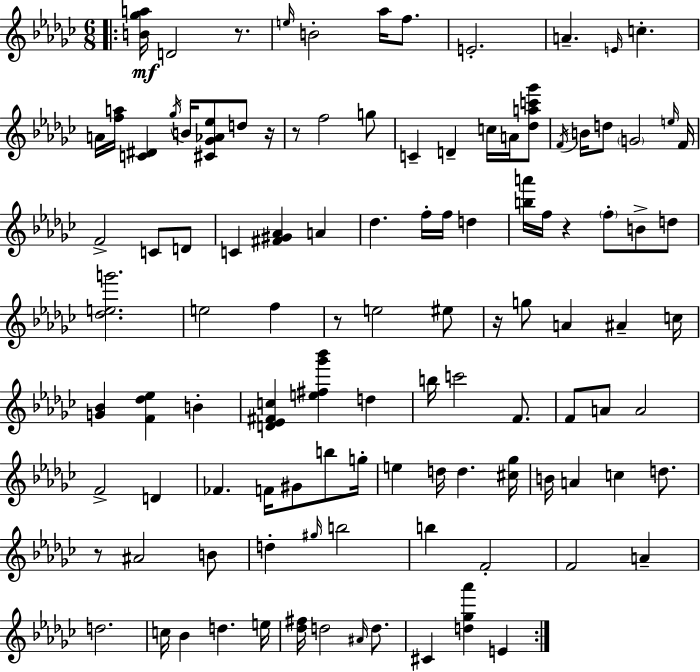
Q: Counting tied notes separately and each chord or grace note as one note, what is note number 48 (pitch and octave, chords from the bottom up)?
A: F5